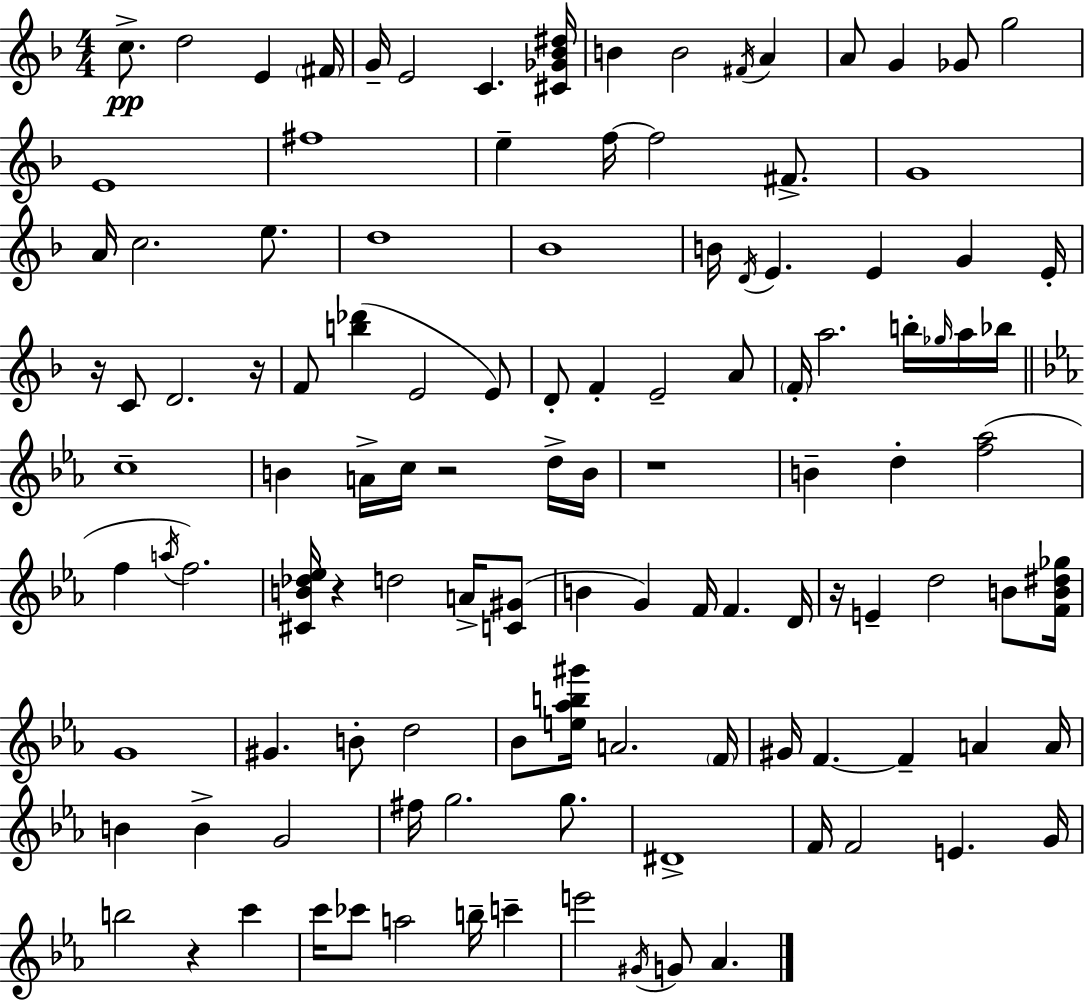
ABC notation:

X:1
T:
M:4/4
L:1/8
K:Dm
!pp!!accent!c3/2 d4 E2 ^F/2 | !tenuto!G/2 E4 C3 [^C_GB^d]/2 | =B2 =B4 {/^F/2} A2 | A G2 _G =g4 |
E8 | ^f8 | !tenuto!e2 f/2- f4 !accent!^F3/2 | G8 |
A/2 c6 e3/2 | d8 | B8 | =B/2 {/D/2} E3 E2 G2 .E/2 |
z/2 C D6 z/2 | F ([=b_d']2 E4 E) | .D .F2 !tenuto!E4 A | .F/2 a6 .=b/2 {_g/2} a/2 _b/2 ||
K:Eb
!tenuto!c8 | =B2 !accent!=A/2 c/2 z4 !accent!d/2 =B/2 | z8 | !tenuto!=B2 .d2 ([fa]4 |
f2 {/=a/2} f6) | [^C=B_de]/2 z2 =d4 !accent!=A/2 ([=C^G] | =B2 G2) F/2 F3 D/2 | z/2 !tenuto!=E2 d4 =B [F=B^d_g]/2 |
G8 | ^G3 .=B d4 | B [=ea=b^g']/2 =A6 F/2 | ^G/2 F3- !tenuto!F2 =A2 =A/2 |
=B2 !accent!=B2 G4 | ^f/2 g6 g3/2 | !accent!^D8 | F/2 F4 =E3 G/2 |
=b4 z2 c'2 | c'/2 _c' =a4 !tenuto!=b/2 !tenuto!=c'2 | =e'4 {/^G/2} =G A3 |]